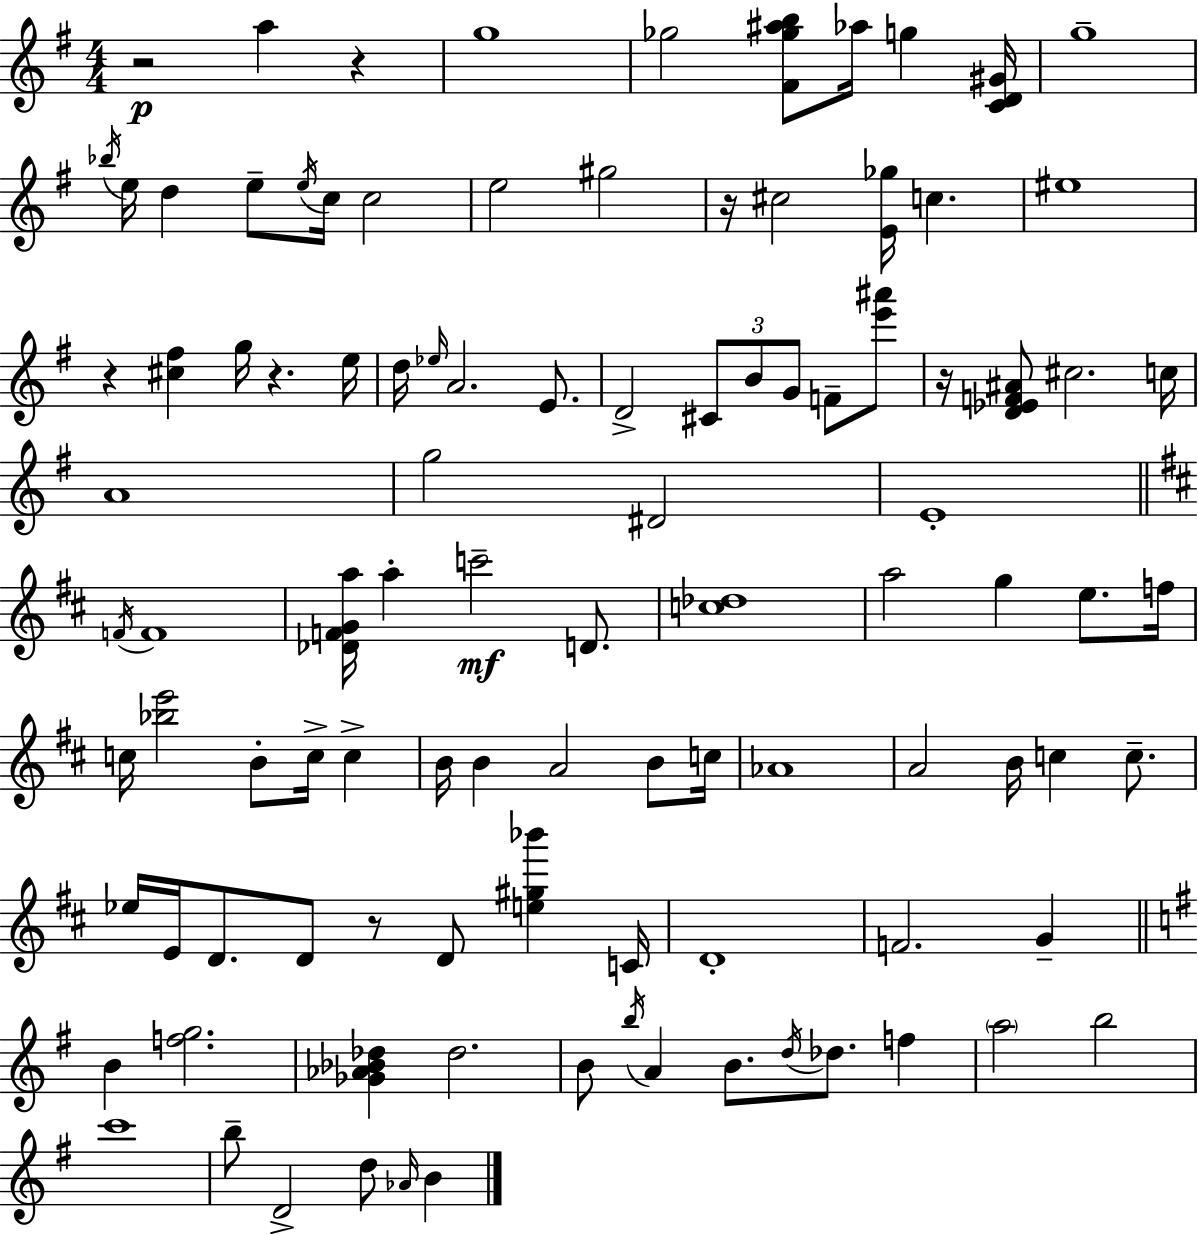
X:1
T:
M:4/4
L:1/8
K:Em
!p!z4 a2 z2 | g8 | _g4 [F_g^ab] _a/2 =g2 [CD^G]/2 | !tenuto!g8 |
{/_b/2} e/2 d2 !tenuto!e {/e/2} c/2 c4 | e4 ^g4 | z/2 ^c4 [E_g]/2 =c3 | ^e8 |
z2 [^cf]2 g/2 z3 e/2 | d/2 {_e/2} A6 =E3/2 | !accent!D4 (3^C B G !tenuto!=F [e'^a'] | z/2 [D_E=F^A] ^c6 =c/2 |
A8 | g4 ^D4 | .E8 ||
K:Bm
{/=F/2} =F8 | [_D=FGa]/2 .a2 !mf!!tenuto!=c'4 =D3/2 | [=c_d]8 | a4 g2 e3/2 =f/2 |
=c/2 [_be']4 .=B !accent!=c/2 !accent!=c2 | B/2 B2 A4 B =c/2 | _A8 | A4 B/2 =c2 !tenuto!=c3/2 |
_e/2 =E/2 D3/2 D z D [=e^g_b']2 =C/2 | .D8 | =F6 !tenuto!G2 ||
K:G
B2 [=fg]6 | [_G_A_B_d]2 _d6 | B {/b/2} A2 B3/2 {/d/2} _d3/2 =f2 | a4 b4 |
c'8 | !tenuto!b !accent!D4 d {_A/2} B2 |]